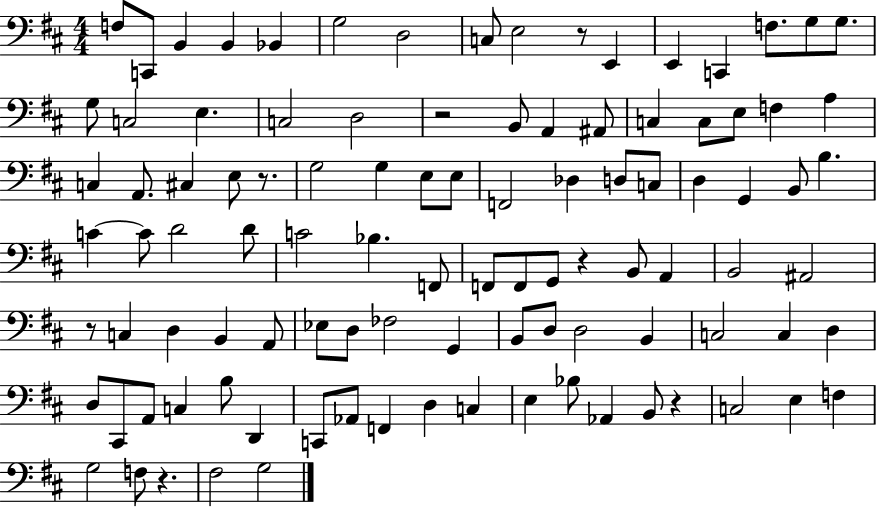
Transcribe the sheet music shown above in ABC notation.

X:1
T:
M:4/4
L:1/8
K:D clef=bass
=F, =C,, B,,2 B,,2 _B,,2 | G,4 D,4 | =C, E,4 z E,,2 | E,,2 =C,,2 =F,3/2 G, G,3/2 |
G, =C,4 E,3 | =C,4 D,4 | z4 B,, A,,2 ^A,, | =C,2 =C, E, =F,2 A,2 |
=C,2 A,,3/2 ^C,2 E, z3/2 | G,4 G,2 E, E, | =F,,4 _D,2 =D, =C, | D,2 G,,2 B,, B,3 |
=C2- =C D4 D | =C4 _B,3 =F,, | =F,, =F,, G,, z2 B,, A,,2 | B,,4 ^A,,4 |
z =C,2 D,2 B,,2 A,, | _E, D, _F,4 G,,2 | B,, D, D,4 B,,2 | =C,4 =C,2 D,2 |
D, C,, A,, =C,2 B, D,,2 | =C,, _A,, =F,,2 D,2 =C,2 | E,2 _B, _A,,2 =B,, z2 | =C,4 E,2 =F,2 |
G,4 =F, z3 | F,4 G,4 |]